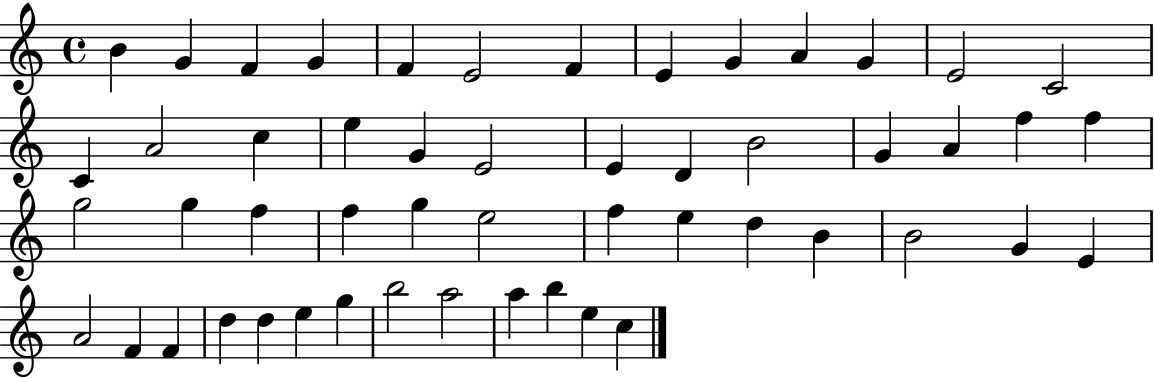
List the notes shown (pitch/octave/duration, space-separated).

B4/q G4/q F4/q G4/q F4/q E4/h F4/q E4/q G4/q A4/q G4/q E4/h C4/h C4/q A4/h C5/q E5/q G4/q E4/h E4/q D4/q B4/h G4/q A4/q F5/q F5/q G5/h G5/q F5/q F5/q G5/q E5/h F5/q E5/q D5/q B4/q B4/h G4/q E4/q A4/h F4/q F4/q D5/q D5/q E5/q G5/q B5/h A5/h A5/q B5/q E5/q C5/q